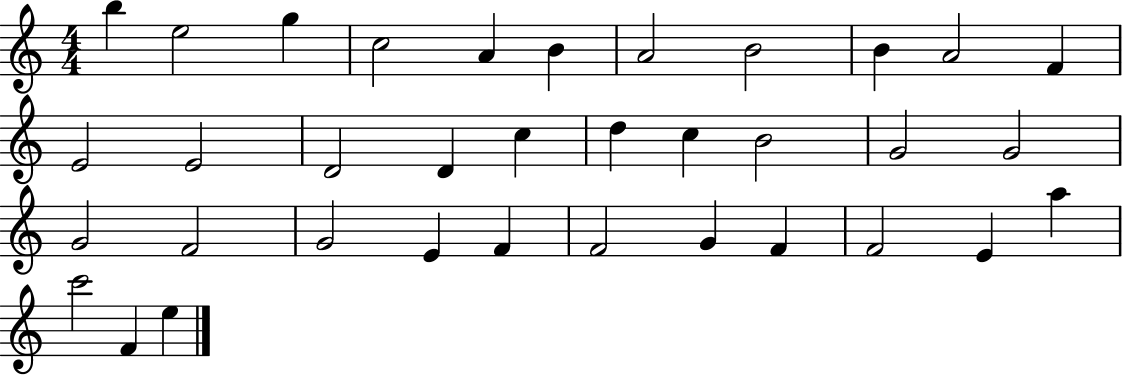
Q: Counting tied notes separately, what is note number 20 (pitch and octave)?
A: G4